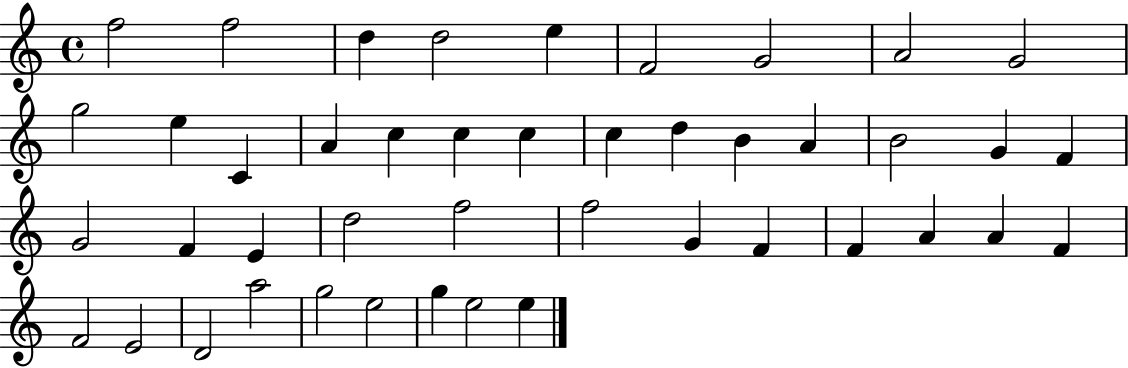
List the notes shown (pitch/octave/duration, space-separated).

F5/h F5/h D5/q D5/h E5/q F4/h G4/h A4/h G4/h G5/h E5/q C4/q A4/q C5/q C5/q C5/q C5/q D5/q B4/q A4/q B4/h G4/q F4/q G4/h F4/q E4/q D5/h F5/h F5/h G4/q F4/q F4/q A4/q A4/q F4/q F4/h E4/h D4/h A5/h G5/h E5/h G5/q E5/h E5/q